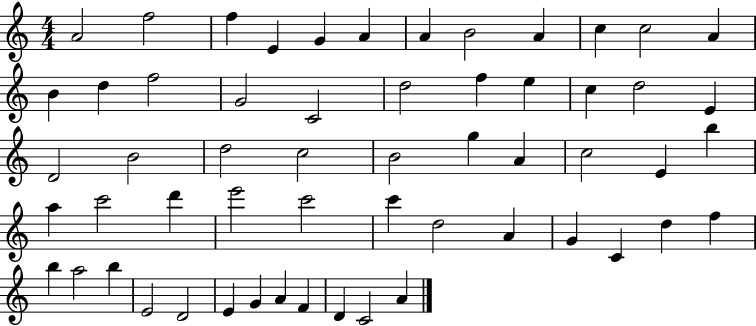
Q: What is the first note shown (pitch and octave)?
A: A4